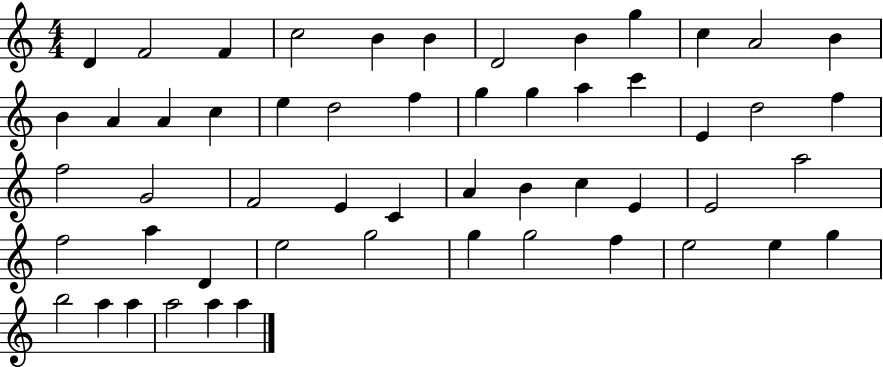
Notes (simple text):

D4/q F4/h F4/q C5/h B4/q B4/q D4/h B4/q G5/q C5/q A4/h B4/q B4/q A4/q A4/q C5/q E5/q D5/h F5/q G5/q G5/q A5/q C6/q E4/q D5/h F5/q F5/h G4/h F4/h E4/q C4/q A4/q B4/q C5/q E4/q E4/h A5/h F5/h A5/q D4/q E5/h G5/h G5/q G5/h F5/q E5/h E5/q G5/q B5/h A5/q A5/q A5/h A5/q A5/q